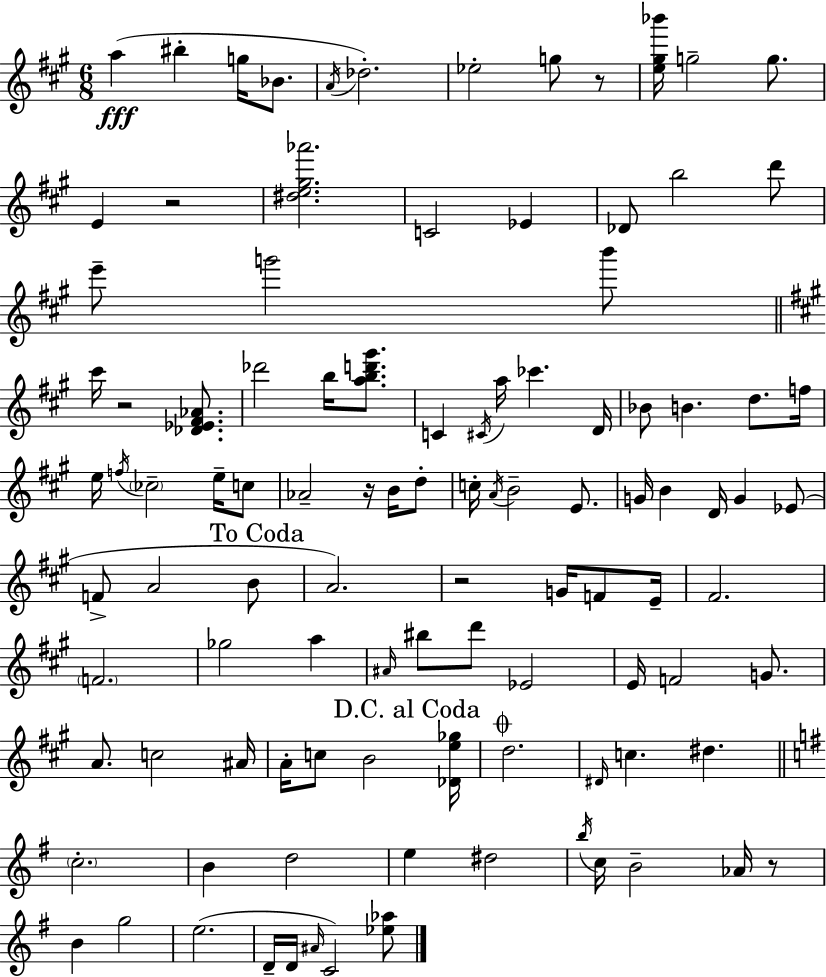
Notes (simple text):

A5/q B#5/q G5/s Bb4/e. {A4/s} Db5/h. Eb5/h G5/e R/e [E5,G#5,Bb6]/s G5/h G5/e. E4/q R/h [D#5,E5,G#5,Ab6]/h. C4/h Eb4/q Db4/e B5/h D6/e E6/e G6/h B6/e C#6/s R/h [Db4,Eb4,F#4,Ab4]/e. Db6/h B5/s [A5,B5,D6,G#6]/e. C4/q {C#4/s} A5/s Cb6/q. D4/s Bb4/e B4/q. D5/e. F5/s E5/s {F5/s} Cb5/h E5/s C5/e Ab4/h R/s B4/s D5/e C5/s {A4/s} B4/h E4/e. G4/s B4/q D4/s G4/q Eb4/e F4/e A4/h B4/e A4/h. R/h G4/s F4/e E4/s F#4/h. F4/h. Gb5/h A5/q {A#4/s} B#5/e D6/e Eb4/h E4/s F4/h G4/e. A4/e. C5/h A#4/s A4/s C5/e B4/h [Db4,E5,Gb5]/s D5/h. {D#4/s} C5/q. D#5/q. C5/h. B4/q D5/h E5/q D#5/h {B5/s} C5/s B4/h Ab4/s R/e B4/q G5/h E5/h. D4/s D4/s {A#4/s} C4/h [Eb5,Ab5]/e